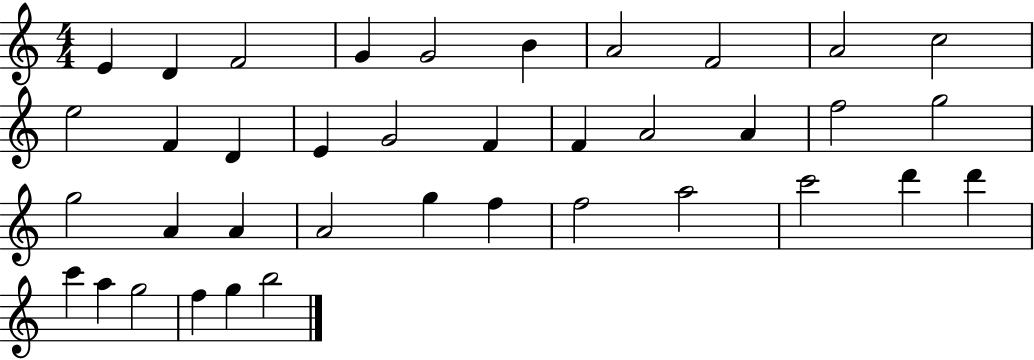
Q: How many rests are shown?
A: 0